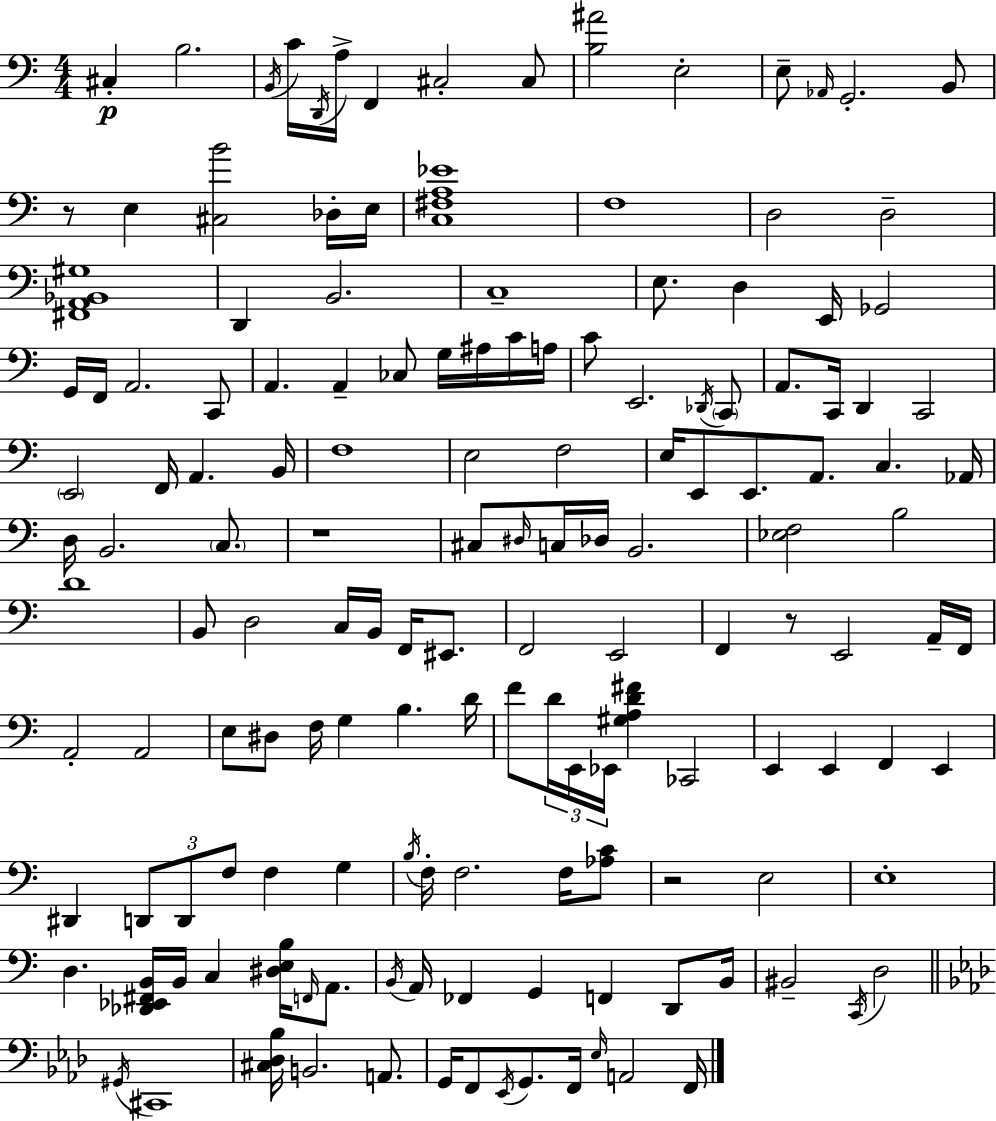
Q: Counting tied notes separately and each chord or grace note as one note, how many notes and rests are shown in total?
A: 151